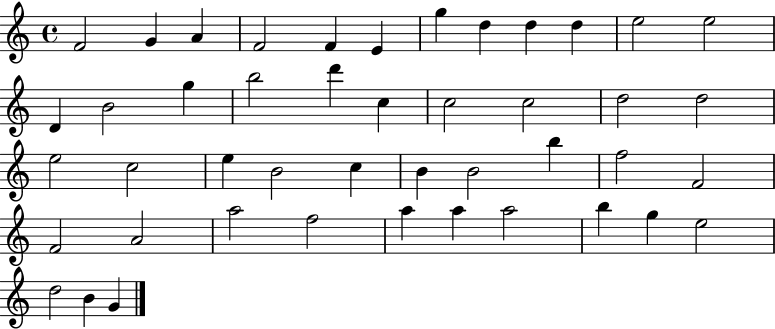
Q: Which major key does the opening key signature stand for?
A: C major